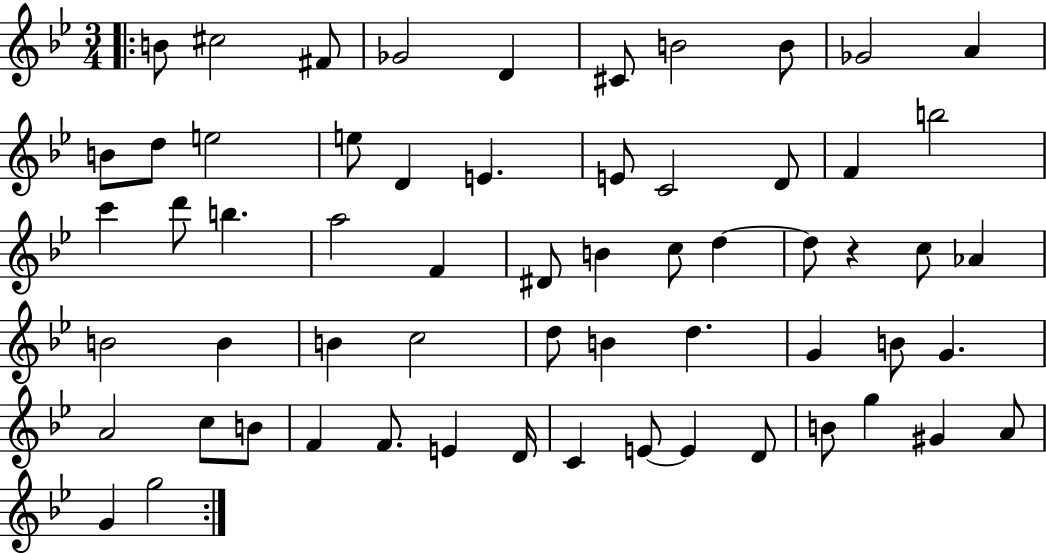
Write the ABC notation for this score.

X:1
T:
M:3/4
L:1/8
K:Bb
|: =B ^c4 ^F | _G4 D2 | ^C =B4 =B | _G4 A2 |
=B d =e4 | =e D2 =E3 | =E C4 D | F2 =b4 |
c'2 d' =b3 | a4 F2 | ^D =B2 c =d2- | d z2 c _A2 |
=B4 =B2 | =B2 c4 | d =B2 d3 | G2 =B G3 |
A4 c =B | F2 F3/2 =E2 D/2 | C2 =E- =E2 D | =B g2 ^G2 A |
G2 g4 :|